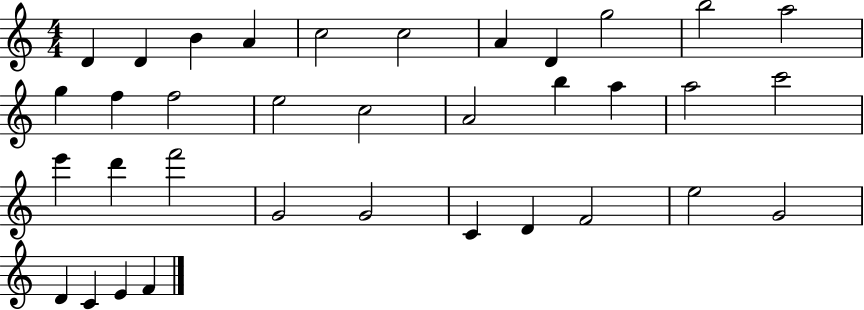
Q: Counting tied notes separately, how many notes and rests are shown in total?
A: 35